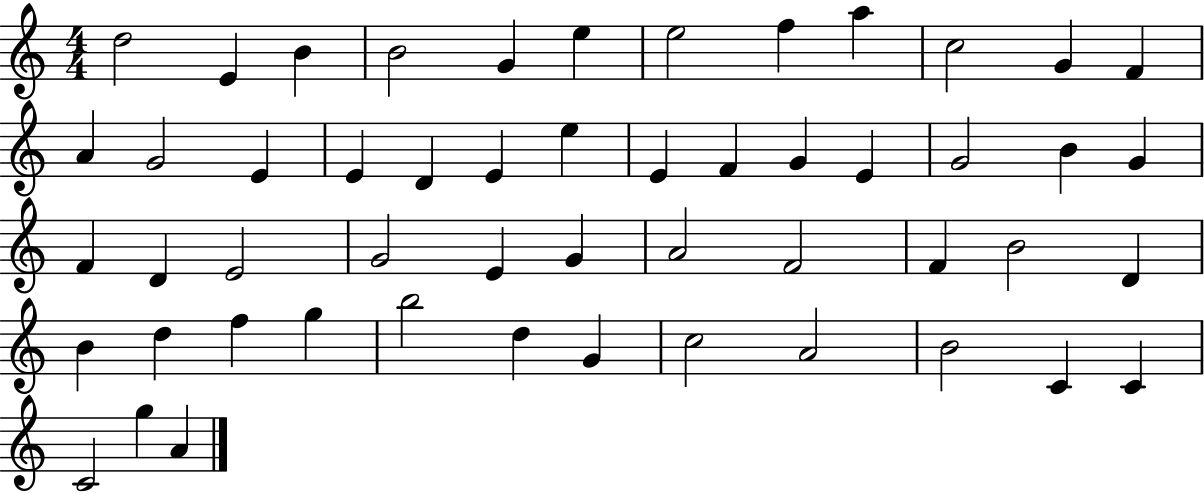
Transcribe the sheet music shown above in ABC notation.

X:1
T:
M:4/4
L:1/8
K:C
d4 E2 B2 | B4 G2 e2 | e4 f2 a2 | c4 G2 F2 |
A2 G4 E2 | E2 D2 E2 e2 | E2 F2 G2 E2 | G4 B2 G2 |
F2 D2 E4 | G4 E2 G2 | A4 F4 | F2 B4 D2 |
B2 d2 f2 g2 | b4 d2 G2 | c4 A4 | B4 C2 C2 |
C4 g2 A2 |]